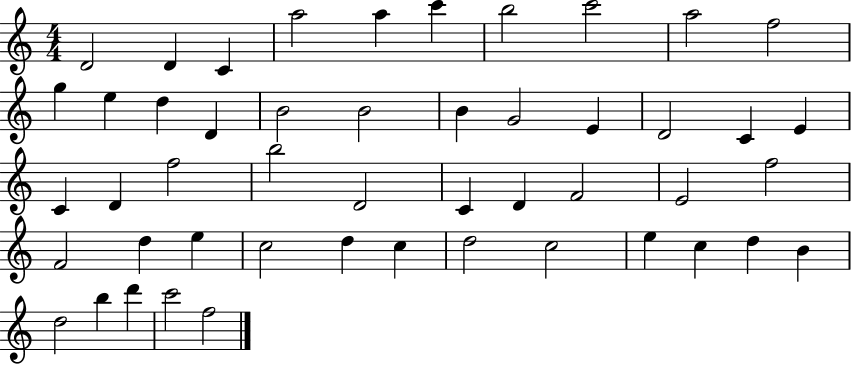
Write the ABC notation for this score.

X:1
T:
M:4/4
L:1/8
K:C
D4 D2 C2 | a4 a2 c'2 | b4 c'4 | a4 f4 |
g2 e2 d2 D2 | B4 B4 | B2 G4 E2 | D4 C2 E2 |
C2 D2 f4 | b4 D4 | C2 D2 F4 | E4 f4 |
F4 d2 e2 | c4 d2 c2 | d4 c4 | e2 c2 d2 B2 |
d4 b2 d'2 | c'4 f4 |]